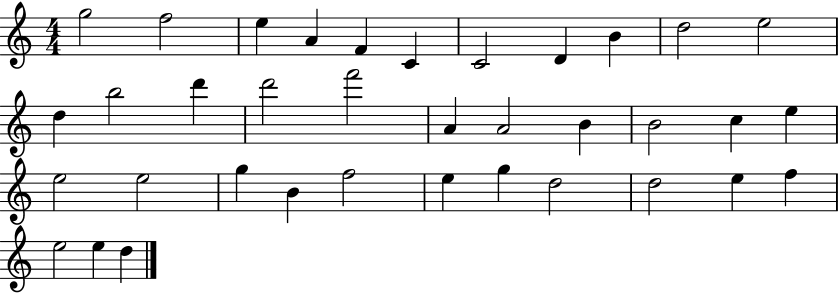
{
  \clef treble
  \numericTimeSignature
  \time 4/4
  \key c \major
  g''2 f''2 | e''4 a'4 f'4 c'4 | c'2 d'4 b'4 | d''2 e''2 | \break d''4 b''2 d'''4 | d'''2 f'''2 | a'4 a'2 b'4 | b'2 c''4 e''4 | \break e''2 e''2 | g''4 b'4 f''2 | e''4 g''4 d''2 | d''2 e''4 f''4 | \break e''2 e''4 d''4 | \bar "|."
}